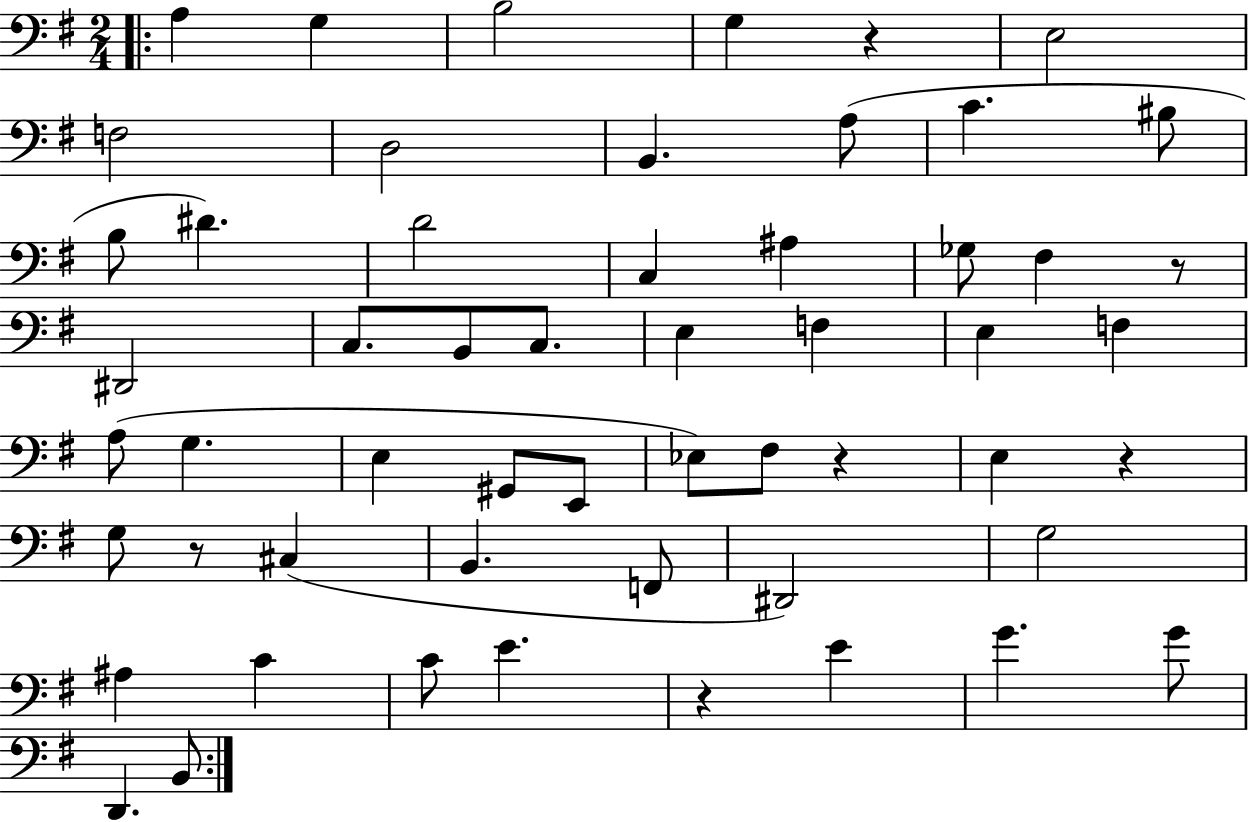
X:1
T:
M:2/4
L:1/8
K:G clef=bass
|: A,2 G,2 | B,4 | G,2 z2 | E,4 |
=F,4 | D,4 | B,,3 (A, | C3 ^B, |
B, ^D3) | D4 | C,2 ^A,2 | _G, F,2 z |
^D,,4 | C,3/2 B,, C,3/2 | E,2 =F,2 | E,2 =F,2 |
(A, G,3 | E,2 ^G,, E,, | _E,) F, z2 | E,2 z2 |
G, z (^C,2 | B,,3 =F,, | ^D,,4) | G,4 |
^A,2 C2 | C E3 | z2 E2 | G3 G |
D,,3 B,, :|